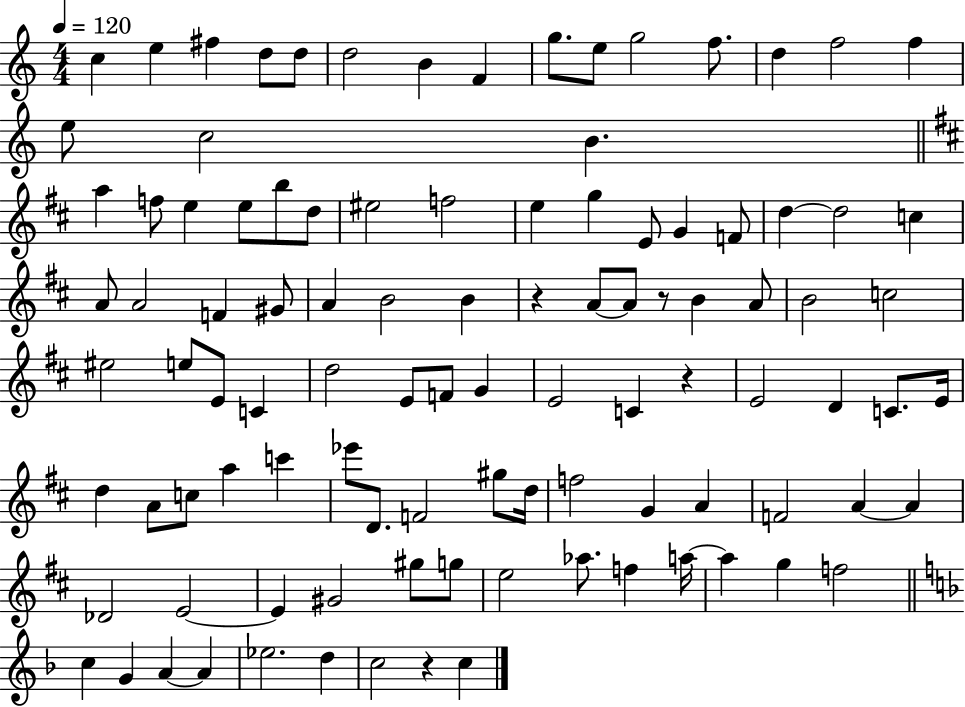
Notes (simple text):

C5/q E5/q F#5/q D5/e D5/e D5/h B4/q F4/q G5/e. E5/e G5/h F5/e. D5/q F5/h F5/q E5/e C5/h B4/q. A5/q F5/e E5/q E5/e B5/e D5/e E#5/h F5/h E5/q G5/q E4/e G4/q F4/e D5/q D5/h C5/q A4/e A4/h F4/q G#4/e A4/q B4/h B4/q R/q A4/e A4/e R/e B4/q A4/e B4/h C5/h E#5/h E5/e E4/e C4/q D5/h E4/e F4/e G4/q E4/h C4/q R/q E4/h D4/q C4/e. E4/s D5/q A4/e C5/e A5/q C6/q Eb6/e D4/e. F4/h G#5/e D5/s F5/h G4/q A4/q F4/h A4/q A4/q Db4/h E4/h E4/q G#4/h G#5/e G5/e E5/h Ab5/e. F5/q A5/s A5/q G5/q F5/h C5/q G4/q A4/q A4/q Eb5/h. D5/q C5/h R/q C5/q